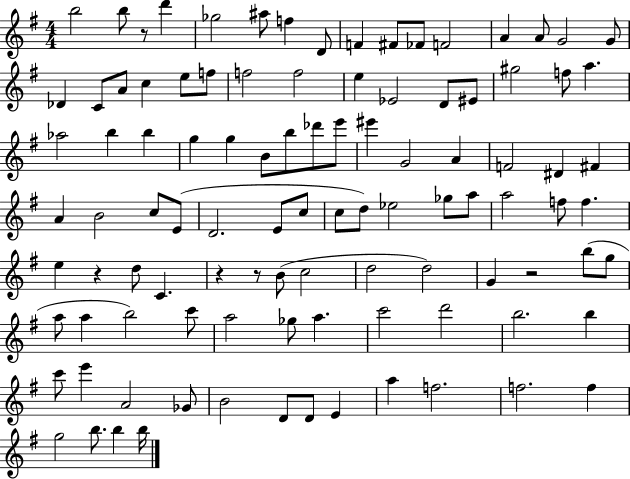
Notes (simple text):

B5/h B5/e R/e D6/q Gb5/h A#5/e F5/q D4/e F4/q F#4/e Fb4/e F4/h A4/q A4/e G4/h G4/e Db4/q C4/e A4/e C5/q E5/e F5/e F5/h F5/h E5/q Eb4/h D4/e E#4/e G#5/h F5/e A5/q. Ab5/h B5/q B5/q G5/q G5/q B4/e B5/e Db6/e E6/e E#6/q G4/h A4/q F4/h D#4/q F#4/q A4/q B4/h C5/e E4/e D4/h. E4/e C5/e C5/e D5/e Eb5/h Gb5/e A5/e A5/h F5/e F5/q. E5/q R/q D5/e C4/q. R/q R/e B4/e C5/h D5/h D5/h G4/q R/h B5/e G5/e A5/e A5/q B5/h C6/e A5/h Gb5/e A5/q. C6/h D6/h B5/h. B5/q C6/e E6/q A4/h Gb4/e B4/h D4/e D4/e E4/q A5/q F5/h. F5/h. F5/q G5/h B5/e. B5/q B5/s